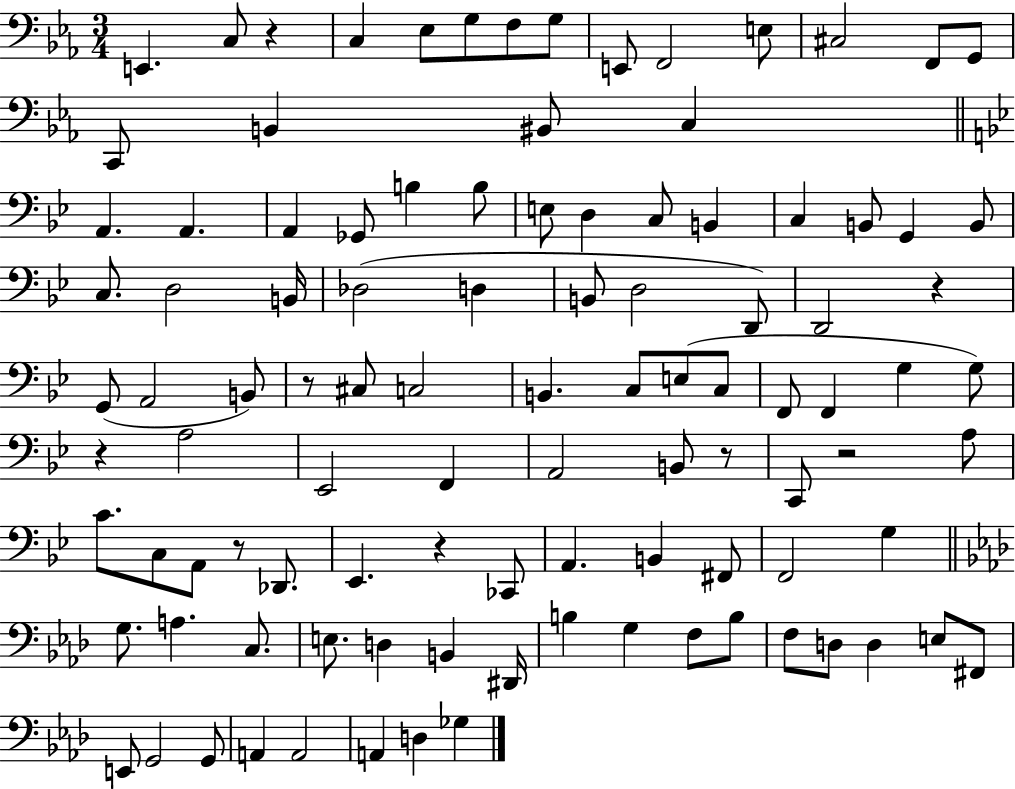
E2/q. C3/e R/q C3/q Eb3/e G3/e F3/e G3/e E2/e F2/h E3/e C#3/h F2/e G2/e C2/e B2/q B#2/e C3/q A2/q. A2/q. A2/q Gb2/e B3/q B3/e E3/e D3/q C3/e B2/q C3/q B2/e G2/q B2/e C3/e. D3/h B2/s Db3/h D3/q B2/e D3/h D2/e D2/h R/q G2/e A2/h B2/e R/e C#3/e C3/h B2/q. C3/e E3/e C3/e F2/e F2/q G3/q G3/e R/q A3/h Eb2/h F2/q A2/h B2/e R/e C2/e R/h A3/e C4/e. C3/e A2/e R/e Db2/e. Eb2/q. R/q Cb2/e A2/q. B2/q F#2/e F2/h G3/q G3/e. A3/q. C3/e. E3/e. D3/q B2/q D#2/s B3/q G3/q F3/e B3/e F3/e D3/e D3/q E3/e F#2/e E2/e G2/h G2/e A2/q A2/h A2/q D3/q Gb3/q